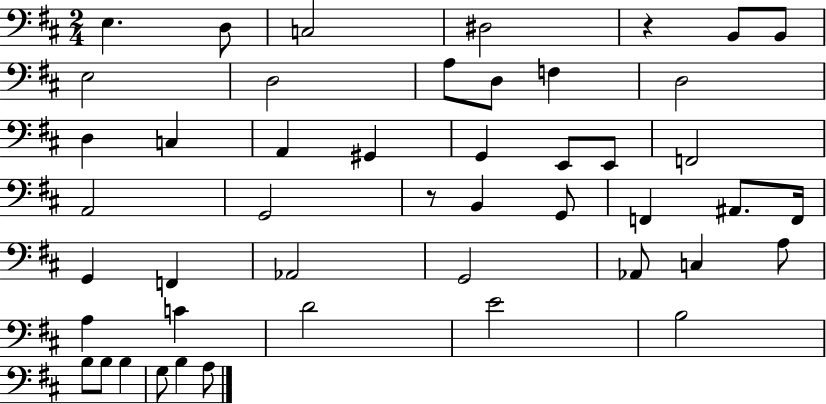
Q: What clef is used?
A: bass